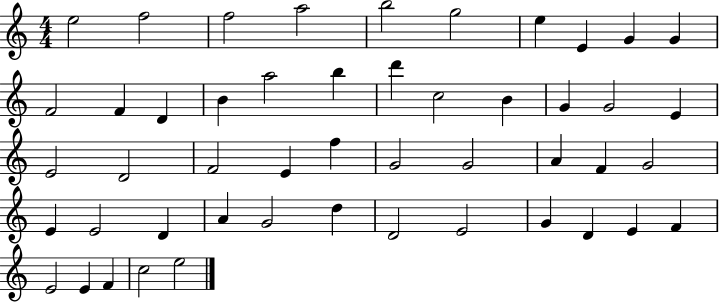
X:1
T:
M:4/4
L:1/8
K:C
e4 f4 | f4 a4 | b4 g4 | e2 E2 G2 G2 |
F4 F2 D2 | B2 a4 b2 | d'2 c4 B2 | G2 G4 E2 |
E4 D4 | F4 E2 f2 | G4 G4 | A2 F2 G4 |
E2 E4 D2 | A2 G4 d2 | D4 E4 | G2 D2 E2 F2 |
E4 E2 F2 | c4 e4 |]